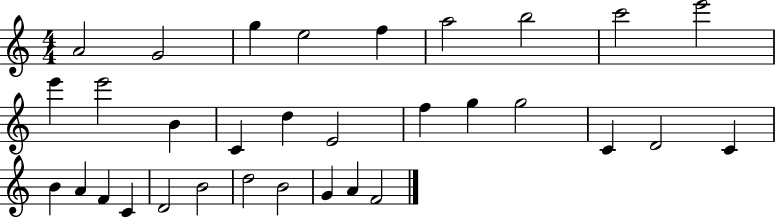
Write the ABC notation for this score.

X:1
T:
M:4/4
L:1/8
K:C
A4 G4 | g2 e4 f2 | a4 b4 | c'4 e'4 |
e'2 e'4 B2 | C2 d2 E4 | f2 g2 g4 | C2 D4 C2 |
B2 A2 F2 C2 | D4 B4 | d4 B4 | G2 A2 F4 |]